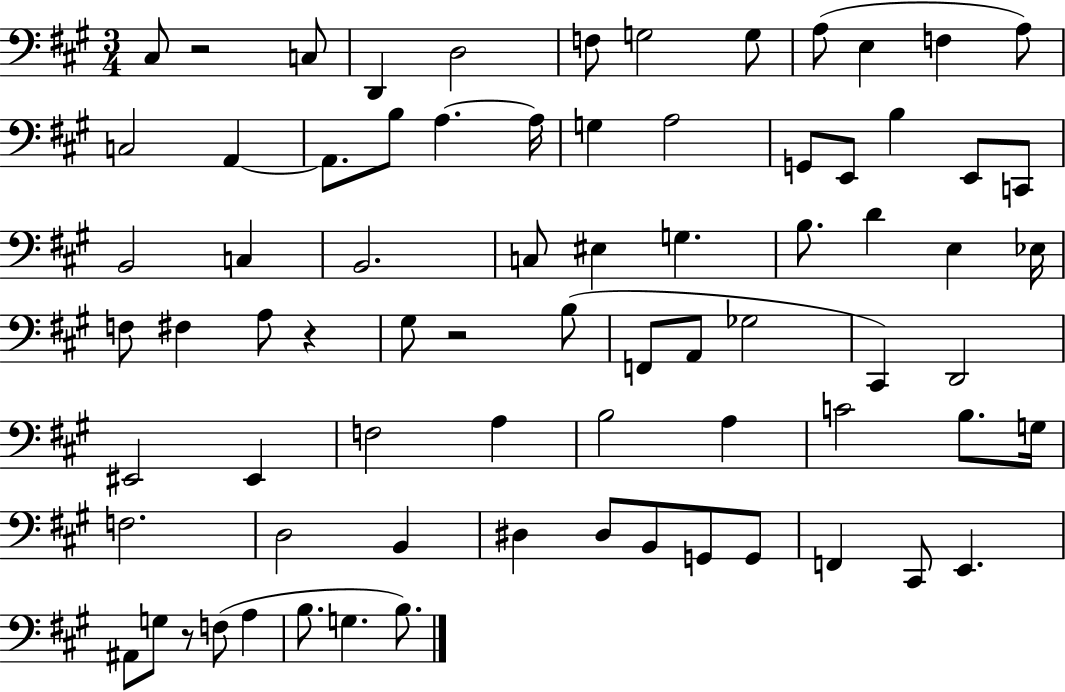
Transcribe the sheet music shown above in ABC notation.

X:1
T:
M:3/4
L:1/8
K:A clef=bass
C, z4 =C, | D,,2 D,4 | =F, =G,4 =G, | (A, E,2 =F,2 A,) |
=C,4 A,,2- | A,,3/2 B, A,3- A,/2 | =G,2 A,4 | =G,, E,, B,2 E,, =C,, |
B,,4 =C,2 | B,,6 | =C, ^E,2 =G,3 | B,3/2 D2 E,2 _E,/2 |
=F, ^F,2 A, z2 | G, z4 (B, | =F,, A,, _G,4 | C,,2) D,,4 |
^E,,4 ^E,,2 | =F,4 A,2 | B,4 A,2 | =C4 B,3/2 =G,/2 |
=F,6 | D,4 B,,2 | ^D,2 ^D, B,, =G,, =G,, | =F,,2 C,, E,,3 |
^A,, =G, z (=F, =A,2 | B,3/2 =G,3 B,3/2) |]